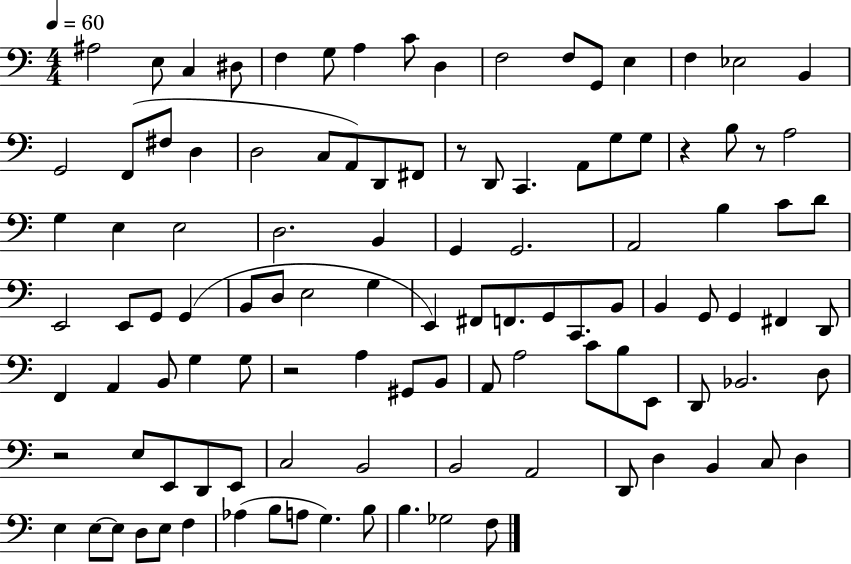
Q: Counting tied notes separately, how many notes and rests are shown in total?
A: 110